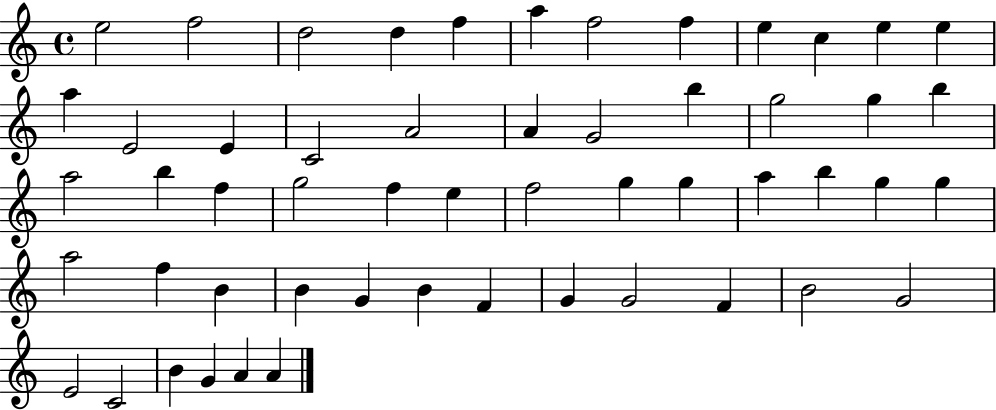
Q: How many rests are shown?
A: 0